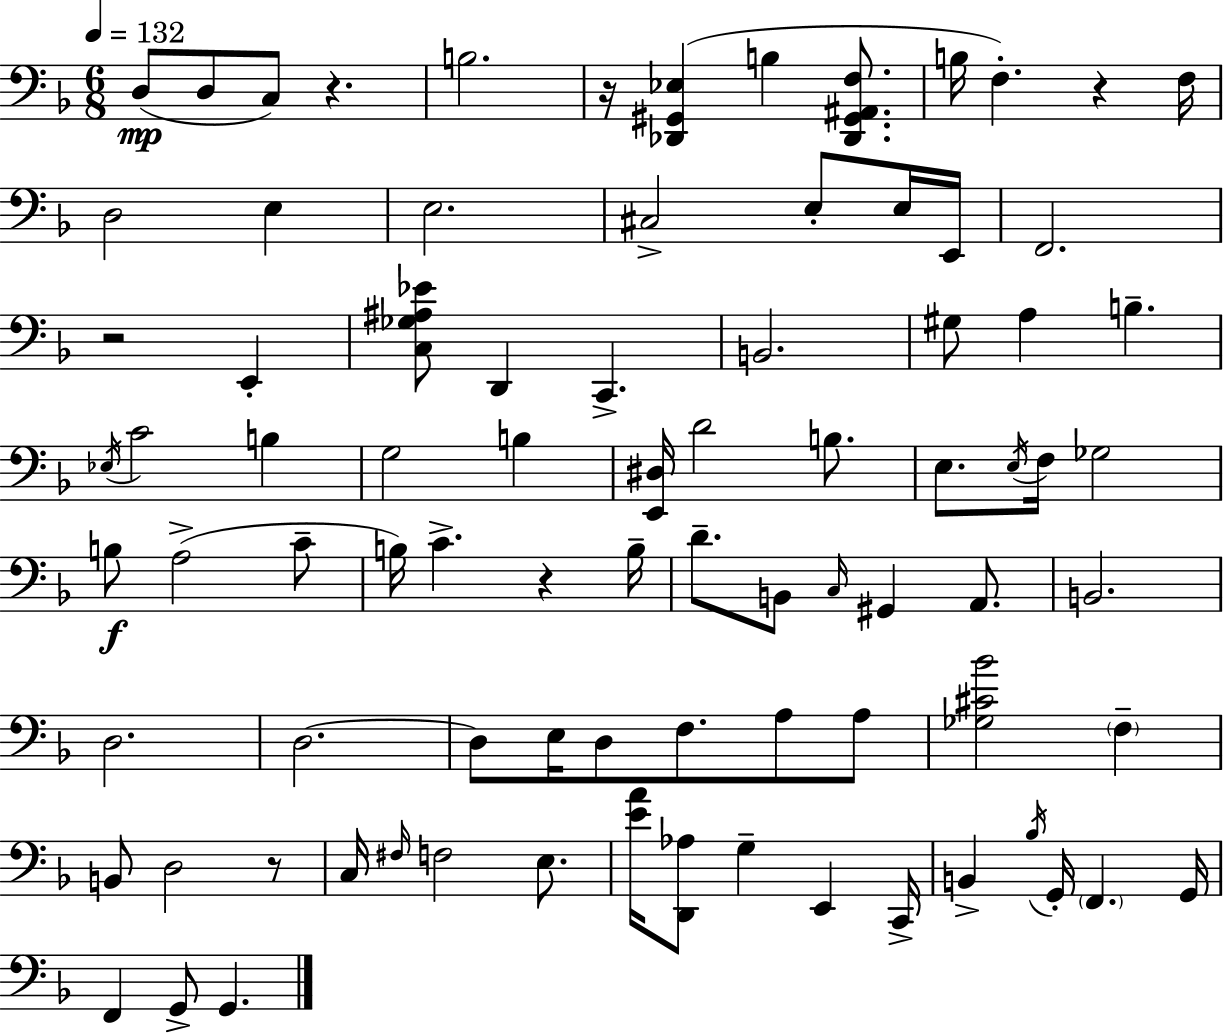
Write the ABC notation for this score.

X:1
T:
M:6/8
L:1/8
Q:1/4=132
K:F clef=bass
(!mp!D, D, C,) z3 | =B,6 | z/2 ([_D,,^G,,_E,]2 =B,2 [_D,,^G,,^A,,F,]3/2 | =B,/2 .F,3) z2 F,/2 |
D,4 E,2 | E,6 | !accent!^C,4 .E, E,/2 E,,/2 | F,,6 |
z4 .E,,2 | [C,_G,^A,_E] D,,2 !accent!C,,3 | =B,,6 | ^G, A,2 !tenuto!=B,3 |
{/_E,/2} C4 =B,2 | G,4 =B,2 | [E,,^D,]/2 =D4 =B,3/2 | E,3/2 {/E,/2} F,/2 _G,4 |
!f!=B, (!accent!A,4 !tenuto!C | =B,/2) !accent!C3 z2 !tenuto!=B,/2 | !tenuto!D3/2 =B,, {C,/2} ^G,,2 A,,3/2 | =B,,6 |
D,6 | D,6- | D, E,/2 D, F,3/2 A, A, | [_G,^CB]4 !tenuto!F,2 |
=B,, D,4 z | C,/2 {^F,/2} =F,4 E,3/2 | [EA]/2 [D,,_A,] !tenuto!G,2 E,,2 !accent!C,,/2 | !accent!=B,,2 {/_B,/2} .G,,/2 F,,3 G,,/2 |
F,,2 !accent!G,, G,,3 |]